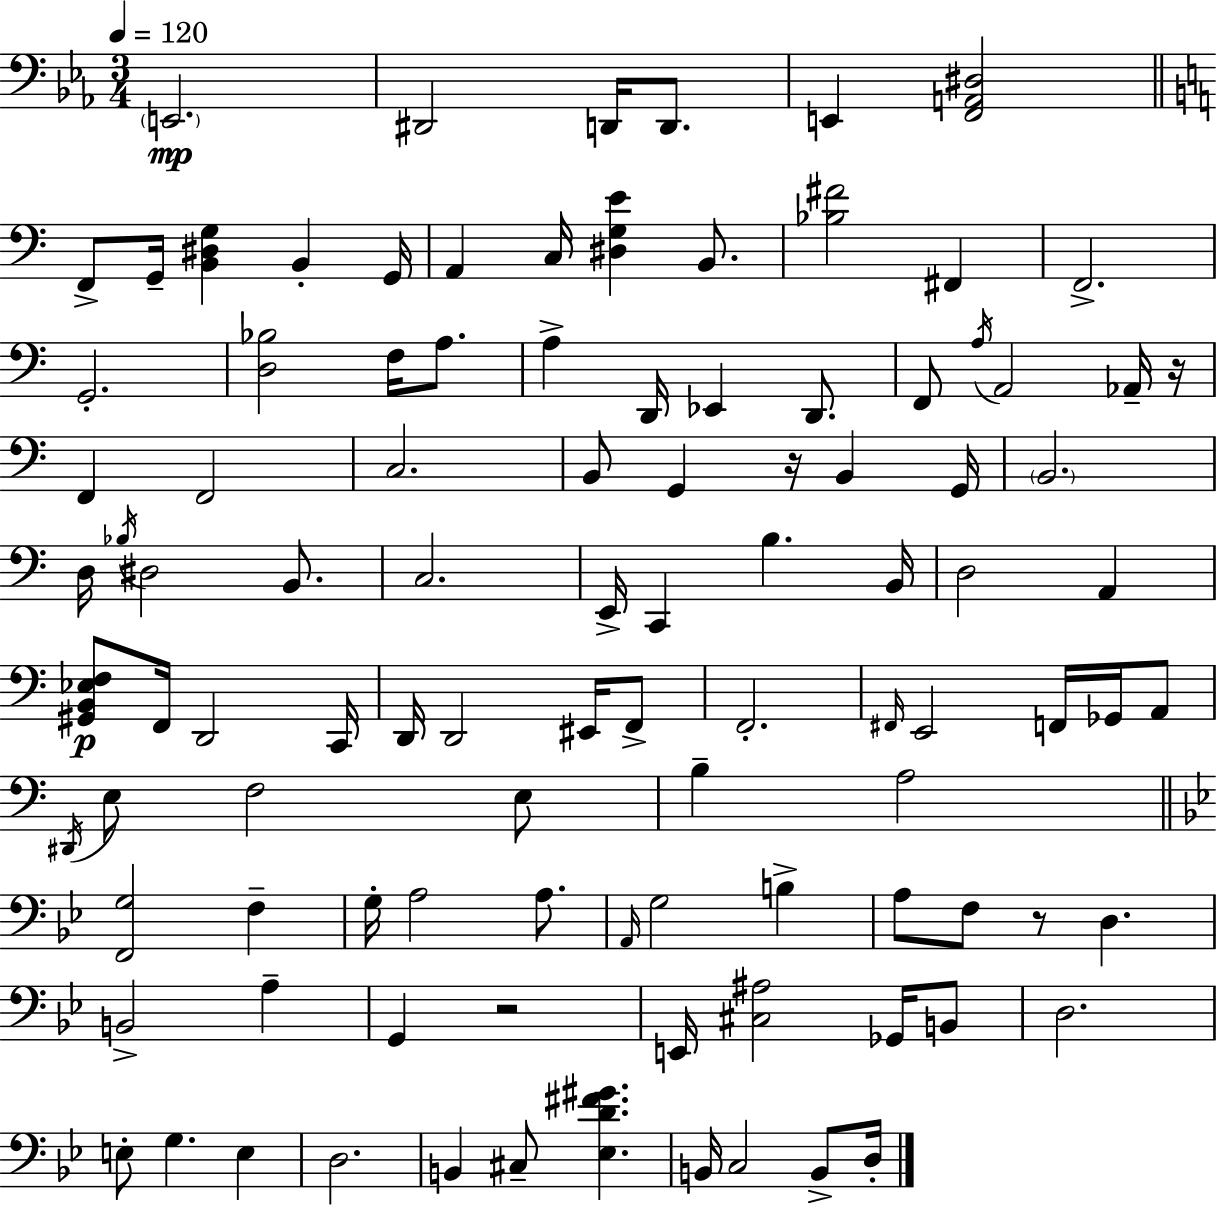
E2/h. D#2/h D2/s D2/e. E2/q [F2,A2,D#3]/h F2/e G2/s [B2,D#3,G3]/q B2/q G2/s A2/q C3/s [D#3,G3,E4]/q B2/e. [Bb3,F#4]/h F#2/q F2/h. G2/h. [D3,Bb3]/h F3/s A3/e. A3/q D2/s Eb2/q D2/e. F2/e {A3/s} A2/h Ab2/s R/s F2/q F2/h C3/h. B2/e G2/q R/s B2/q G2/s B2/h. D3/s {Bb3/s} D#3/h B2/e. C3/h. E2/s C2/q B3/q. B2/s D3/h A2/q [G#2,B2,Eb3,F3]/e F2/s D2/h C2/s D2/s D2/h E#2/s F2/e F2/h. {F#2/s} E2/h F2/s Gb2/s A2/e {D#2/s} E3/e F3/h E3/e B3/q A3/h [F2,G3]/h F3/q G3/s A3/h A3/e. {A2/s} G3/h B3/q A3/e F3/e R/e D3/q. B2/h A3/q G2/q R/h E2/s [C#3,A#3]/h Gb2/s B2/e D3/h. E3/e G3/q. E3/q D3/h. B2/q C#3/e [Eb3,D4,F#4,G#4]/q. B2/s C3/h B2/e D3/s